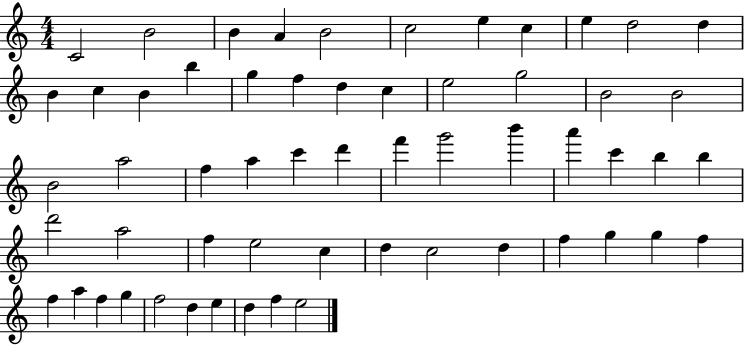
X:1
T:
M:4/4
L:1/8
K:C
C4 B4 | B2 A2 B4 | c4 e2 c2 | e2 d4 d2 |
B2 c2 B2 b2 | g2 f2 d2 c2 | e4 g4 | B4 B4 |
B4 a4 | f2 a2 c'2 d'2 | f'2 g'4 b'2 | a'2 c'2 b2 b2 |
d'4 a4 | f2 e4 c2 | d2 c4 d2 | f2 g2 g2 f2 |
f2 a2 f2 g2 | f4 d2 e2 | d2 f2 e4 |]